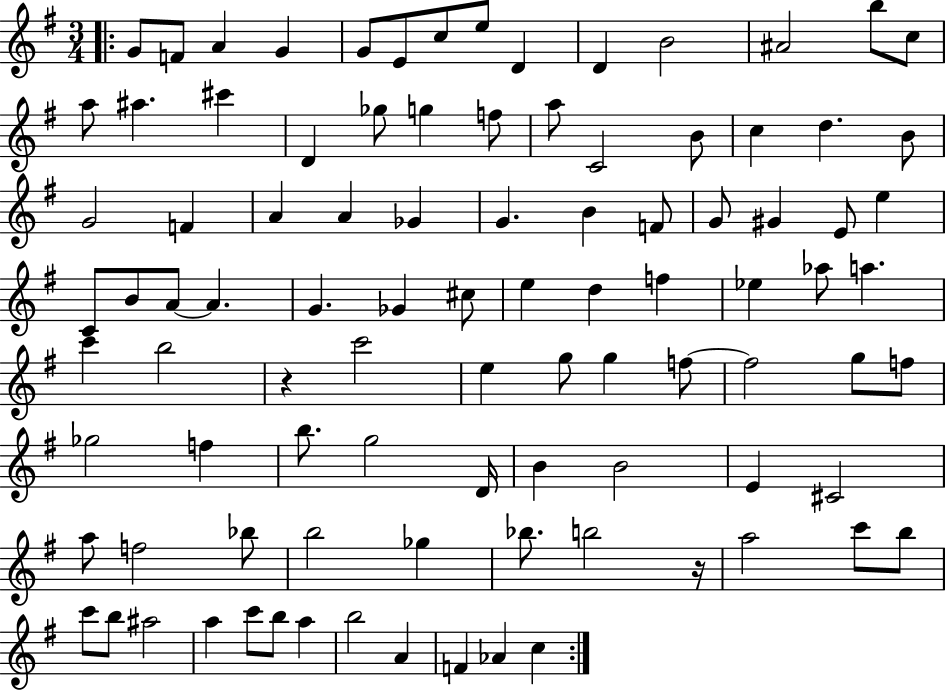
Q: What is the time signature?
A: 3/4